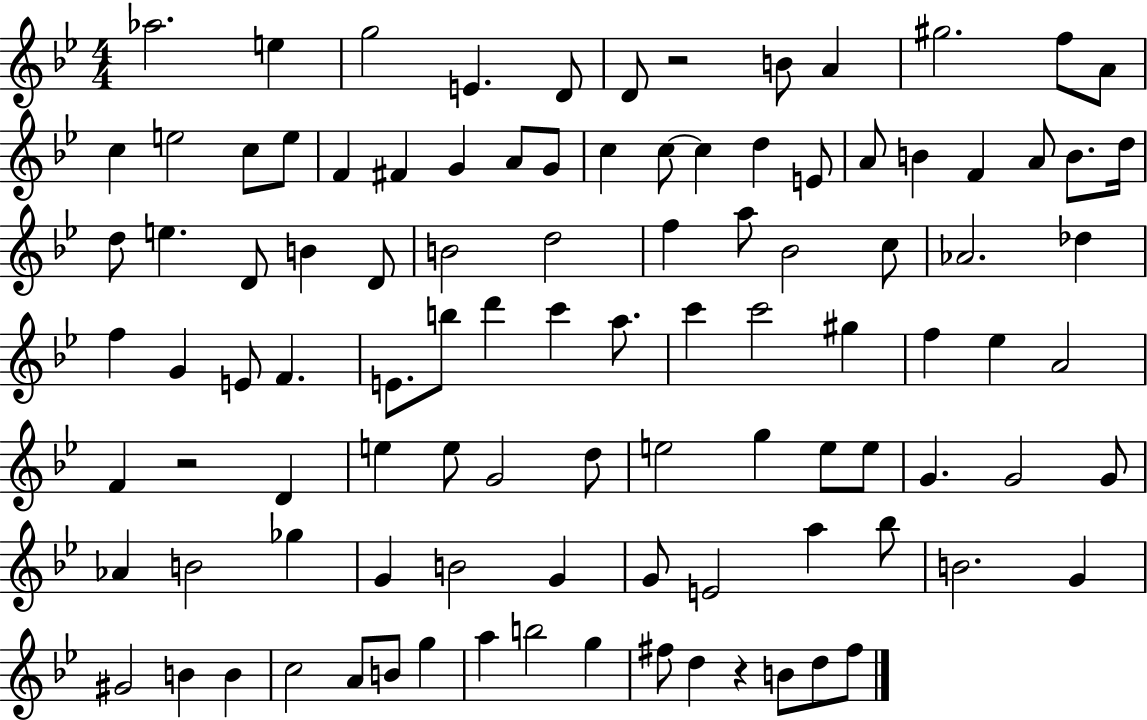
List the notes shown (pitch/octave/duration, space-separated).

Ab5/h. E5/q G5/h E4/q. D4/e D4/e R/h B4/e A4/q G#5/h. F5/e A4/e C5/q E5/h C5/e E5/e F4/q F#4/q G4/q A4/e G4/e C5/q C5/e C5/q D5/q E4/e A4/e B4/q F4/q A4/e B4/e. D5/s D5/e E5/q. D4/e B4/q D4/e B4/h D5/h F5/q A5/e Bb4/h C5/e Ab4/h. Db5/q F5/q G4/q E4/e F4/q. E4/e. B5/e D6/q C6/q A5/e. C6/q C6/h G#5/q F5/q Eb5/q A4/h F4/q R/h D4/q E5/q E5/e G4/h D5/e E5/h G5/q E5/e E5/e G4/q. G4/h G4/e Ab4/q B4/h Gb5/q G4/q B4/h G4/q G4/e E4/h A5/q Bb5/e B4/h. G4/q G#4/h B4/q B4/q C5/h A4/e B4/e G5/q A5/q B5/h G5/q F#5/e D5/q R/q B4/e D5/e F#5/e